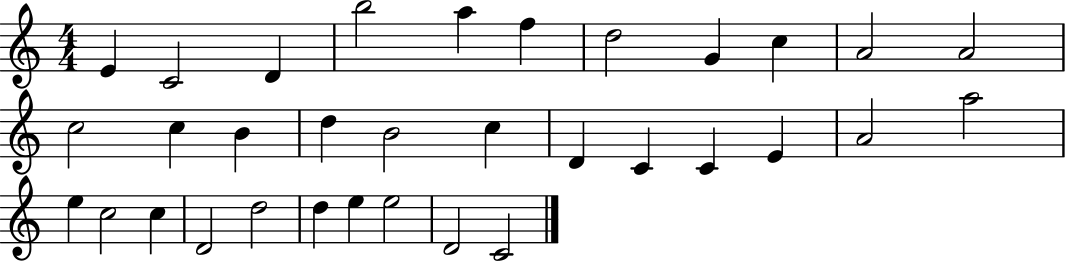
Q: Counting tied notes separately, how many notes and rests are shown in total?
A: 33